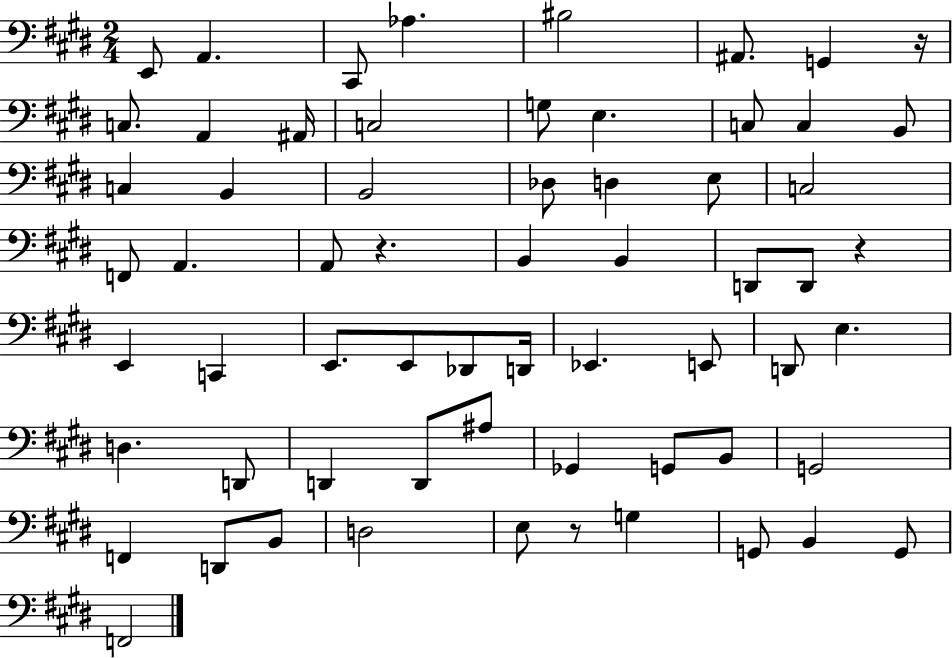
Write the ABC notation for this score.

X:1
T:
M:2/4
L:1/8
K:E clef=bass
E,, A,,3 | C,, _A,3 | ^B,4 | ^A,,3/2 =G,,2 z/2 |
=C,3/2 A,,2 ^A,,/2 | =C,4 | =G, E,3 | =C, =C,2 B,, |
=C,2 B,,2 | B,,4 | _D, =D,2 E, | =C,4 |
=F,, A,,3 | A,, z3 | B,,2 B,,2 | =D,, =D,, z2 |
E,,2 =C,,2 | E,,3/2 E,, _D,, =D,,/2 | _E,,3 =E,, | =D,, E,3 |
=D,3 =D,, | =D,,2 =D,, ^A, | _G,,2 =G,, B,, | =G,,4 |
=F,,2 =D,, B,, | =D,4 | E, z =G,2 | =G,, B,,2 =G,, |
=F,,4 |]